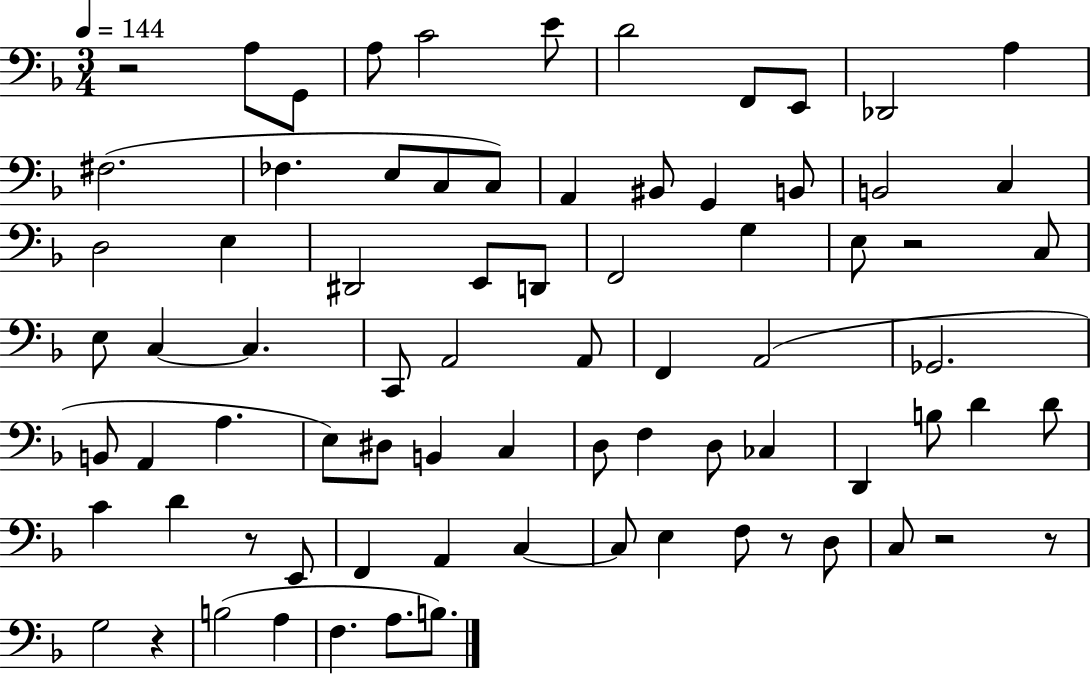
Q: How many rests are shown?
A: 7